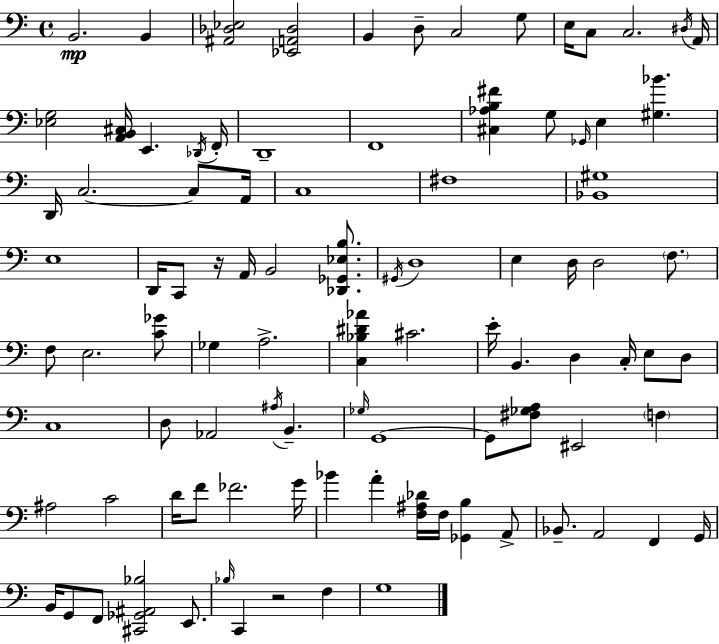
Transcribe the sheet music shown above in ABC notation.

X:1
T:
M:C
L:1/8
K:Am clef=bass
!mp!B,,6 B,,2 | [^A,,_D,_E,]4 [_E,,=A,,_D,]4 | B,,2 !tenuto!D, C,4 G, | E,/2 C, C,6 {/^D,/2} A,,/2 |
[_E,G,]4 [A,,B,,^C,]/2 =E,,3 {/_D,,/2} .F,,/2 | !tenuto!D,,8 | F,,8 | [^C,_A,B,^F]2 G, {_G,,/2} E,2 [^G,_B]3 |
D,,/2 C,6- C, A,,/2 | C,8 | ^F,8 | [_B,,^G,]8 |
E,8 | D,,/2 C,, z/2 A,,/2 B,,4 [_D,,_G,,_E,B,]3/2 | {/^G,,/2} D,8 | E,2 D,/2 D,4 F,3/2 |
F, E,6 [C_G] | _G,2 !accent!A,6 | [C,_B,^D_A]2 ^C6 | .E/2 B,,3 D,2 .C,/2 E, D, |
C,8 | D, _A,,4 {/^A,/2} !tenuto!B,,3 | {_G,/2} =G,,8- | G,, [^F,_G,A,] ^E,,4 =F,2 |
^A,4 C4 | D/2 F _F6 G/2 | _B2 .A2 [F,^A,_D]/2 F,/2 [_G,,=B,]2 !accent!=A,, | !tenuto!_B,,3/2 A,,4 F,,2 G,,/2 |
B,,/2 G,, F,, [^C,,_G,,^A,,_B,]4 E,,3/2 | {_B,/2} C,,2 z4 F,2 | G,8 |]